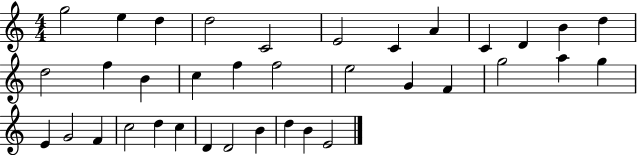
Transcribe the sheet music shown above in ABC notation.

X:1
T:
M:4/4
L:1/8
K:C
g4 e2 d2 | d4 C4 | E4 C2 A2 | C2 D2 B2 d2 |
d4 f2 B2 | c2 f2 f4 | e4 G2 F2 | g4 a2 g2 |
E2 G4 F2 | c4 d2 c2 | D2 D4 B2 | d2 B2 E4 |]